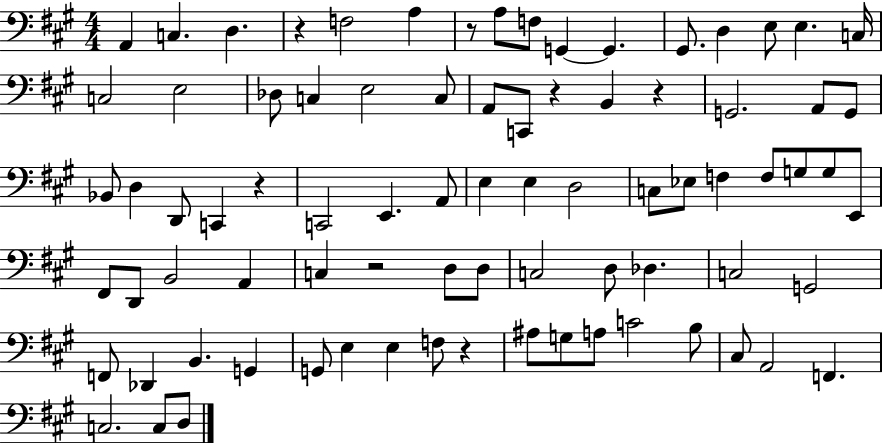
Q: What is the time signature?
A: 4/4